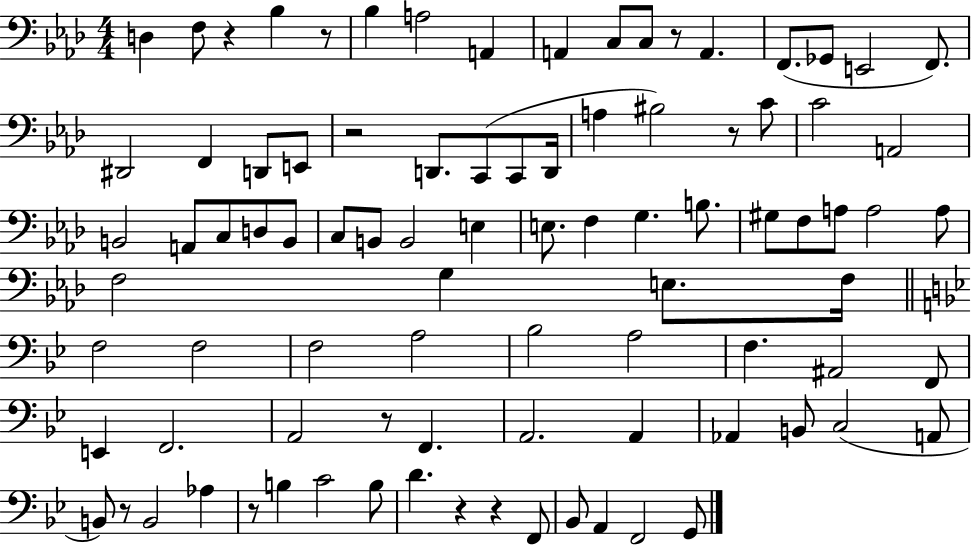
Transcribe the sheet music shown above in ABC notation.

X:1
T:
M:4/4
L:1/8
K:Ab clef=bass
=D,2 F, z2 B,2 z | B,2 =A,4 =A,,2 | =A,,2 C, C, z =A,,3 | (F,,3/2 _G,, =E,,4 F,,3/2) |
^D,,4 F,,2 =D,, =E,, | z4 =D,,3/2 (C,, C,, =D,,/2 | =A,2 ^B,4) z C | C4 =A,,4 |
=B,,4 =A,, C, =D, =B,, | C, =B,, =B,,4 =E,2 | =E,3/2 F,2 G,3 =B,3/2 | ^G, F, =A, =A,4 =A, |
F,4 G,2 =E,3/2 F,/2 ||
K:Bb clef=bass
F,4 F,4 | F,4 A,4 | B,4 A,4 | F,3 ^A,,4 F,, |
=E,,2 F,,6 | A,,4 z F,,3 | A,,6 A,,2 | _A,,2 =B,, (C,4 =A,, |
=B,,) z =B,,4 _A,2 | z =B,2 C4 =B, | D3 z2 z2 F,, | B,, A,,2 F,,4 G,, |]